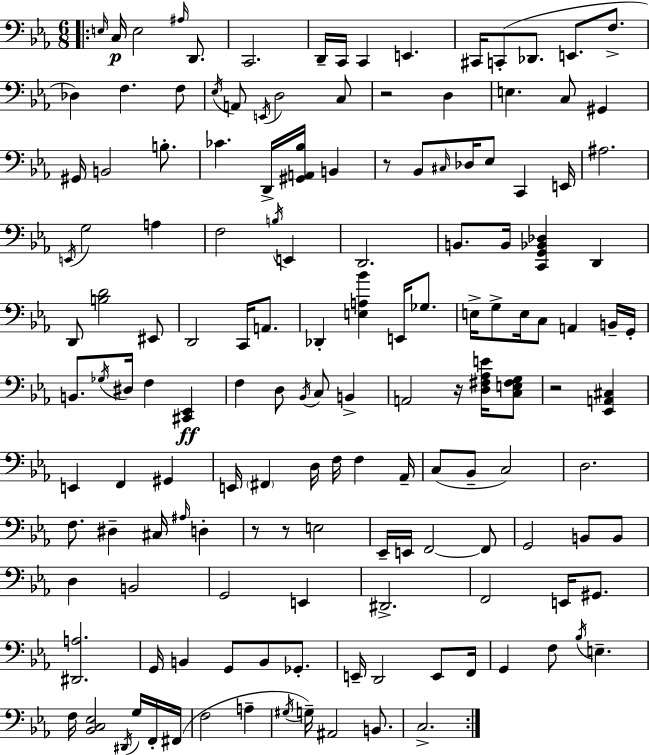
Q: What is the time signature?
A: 6/8